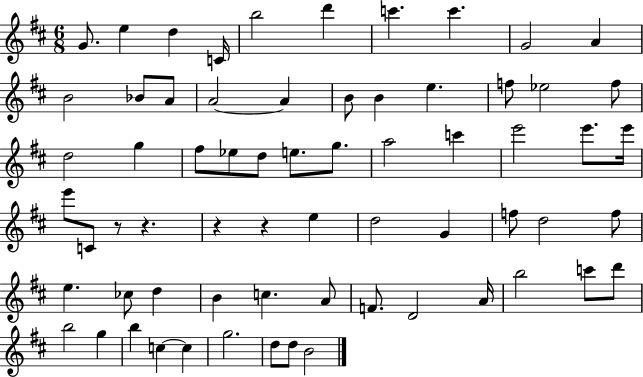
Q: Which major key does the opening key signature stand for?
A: D major